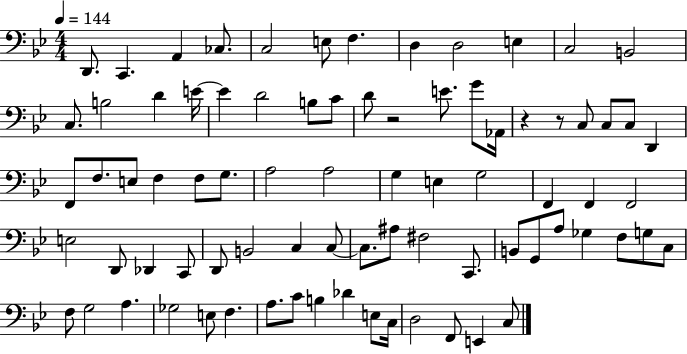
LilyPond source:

{
  \clef bass
  \numericTimeSignature
  \time 4/4
  \key bes \major
  \tempo 4 = 144
  d,8. c,4. a,4 ces8. | c2 e8 f4. | d4 d2 e4 | c2 b,2 | \break c8. b2 d'4 e'16~ | e'4 d'2 b8 c'8 | d'8 r2 e'8. g'8 aes,16 | r4 r8 c8 c8 c8 d,4 | \break f,8 f8. e8 f4 f8 g8. | a2 a2 | g4 e4 g2 | f,4 f,4 f,2 | \break e2 d,8 des,4 c,8 | d,8 b,2 c4 c8~ | c8. ais8 fis2 c,8. | b,8 g,8 a8 ges4 f8 g8 c8 | \break f8 g2 a4. | ges2 e8 f4. | a8. c'8 b4 des'4 e8 c16 | d2 f,8 e,4 c8 | \break \bar "|."
}